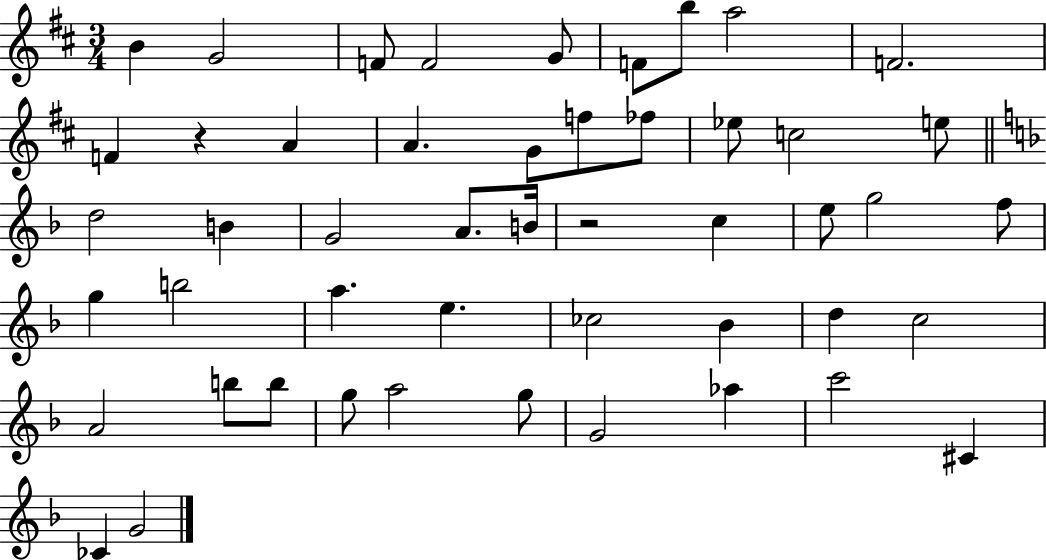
B4/q G4/h F4/e F4/h G4/e F4/e B5/e A5/h F4/h. F4/q R/q A4/q A4/q. G4/e F5/e Fb5/e Eb5/e C5/h E5/e D5/h B4/q G4/h A4/e. B4/s R/h C5/q E5/e G5/h F5/e G5/q B5/h A5/q. E5/q. Cb5/h Bb4/q D5/q C5/h A4/h B5/e B5/e G5/e A5/h G5/e G4/h Ab5/q C6/h C#4/q Cb4/q G4/h